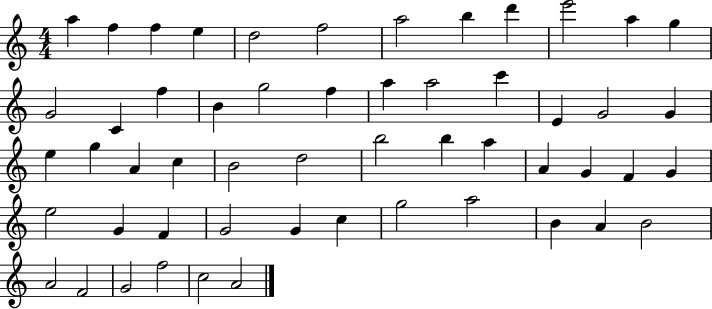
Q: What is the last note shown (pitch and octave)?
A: A4